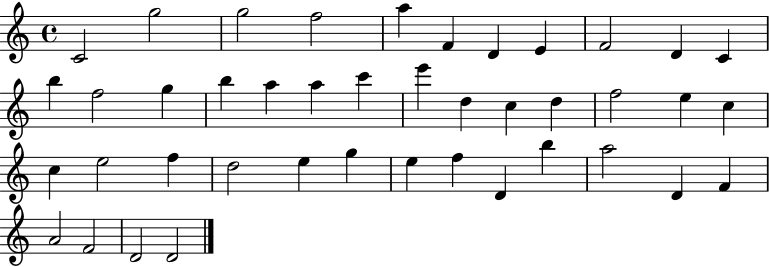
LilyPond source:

{
  \clef treble
  \time 4/4
  \defaultTimeSignature
  \key c \major
  c'2 g''2 | g''2 f''2 | a''4 f'4 d'4 e'4 | f'2 d'4 c'4 | \break b''4 f''2 g''4 | b''4 a''4 a''4 c'''4 | e'''4 d''4 c''4 d''4 | f''2 e''4 c''4 | \break c''4 e''2 f''4 | d''2 e''4 g''4 | e''4 f''4 d'4 b''4 | a''2 d'4 f'4 | \break a'2 f'2 | d'2 d'2 | \bar "|."
}